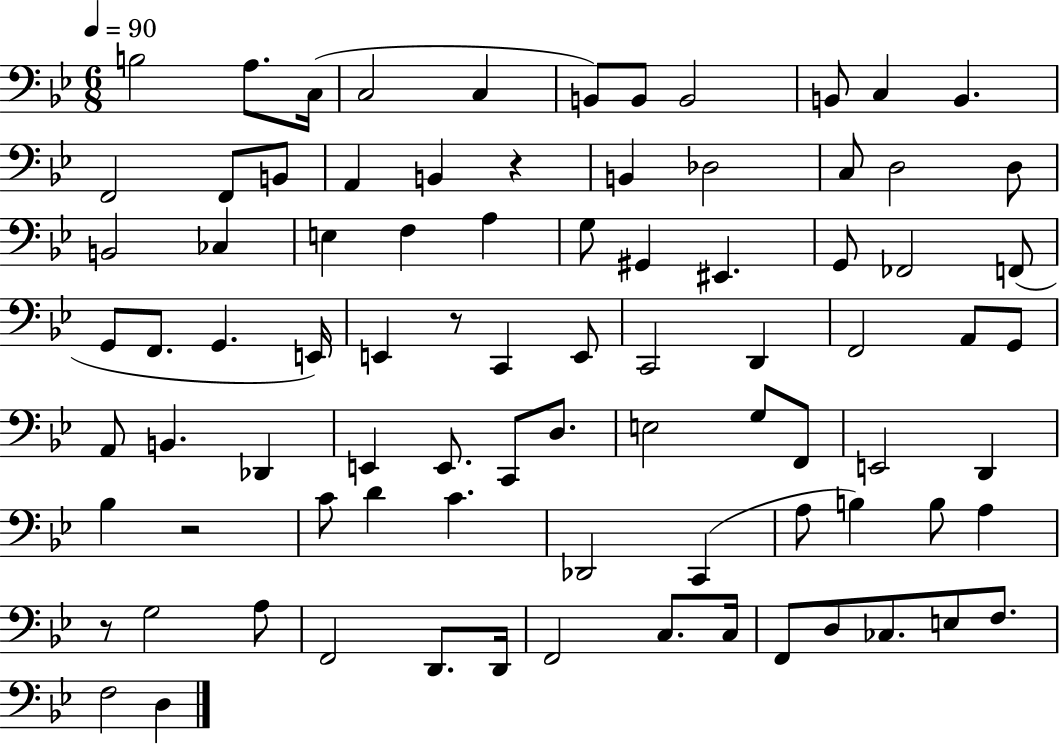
{
  \clef bass
  \numericTimeSignature
  \time 6/8
  \key bes \major
  \tempo 4 = 90
  b2 a8. c16( | c2 c4 | b,8) b,8 b,2 | b,8 c4 b,4. | \break f,2 f,8 b,8 | a,4 b,4 r4 | b,4 des2 | c8 d2 d8 | \break b,2 ces4 | e4 f4 a4 | g8 gis,4 eis,4. | g,8 fes,2 f,8( | \break g,8 f,8. g,4. e,16) | e,4 r8 c,4 e,8 | c,2 d,4 | f,2 a,8 g,8 | \break a,8 b,4. des,4 | e,4 e,8. c,8 d8. | e2 g8 f,8 | e,2 d,4 | \break bes4 r2 | c'8 d'4 c'4. | des,2 c,4( | a8 b4) b8 a4 | \break r8 g2 a8 | f,2 d,8. d,16 | f,2 c8. c16 | f,8 d8 ces8. e8 f8. | \break f2 d4 | \bar "|."
}